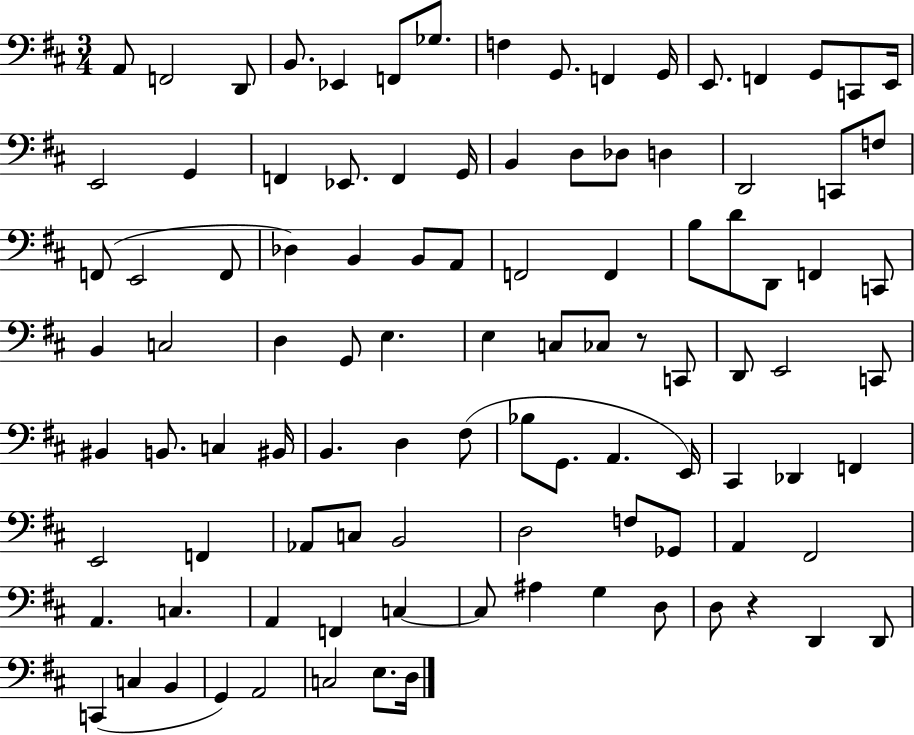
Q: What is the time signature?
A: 3/4